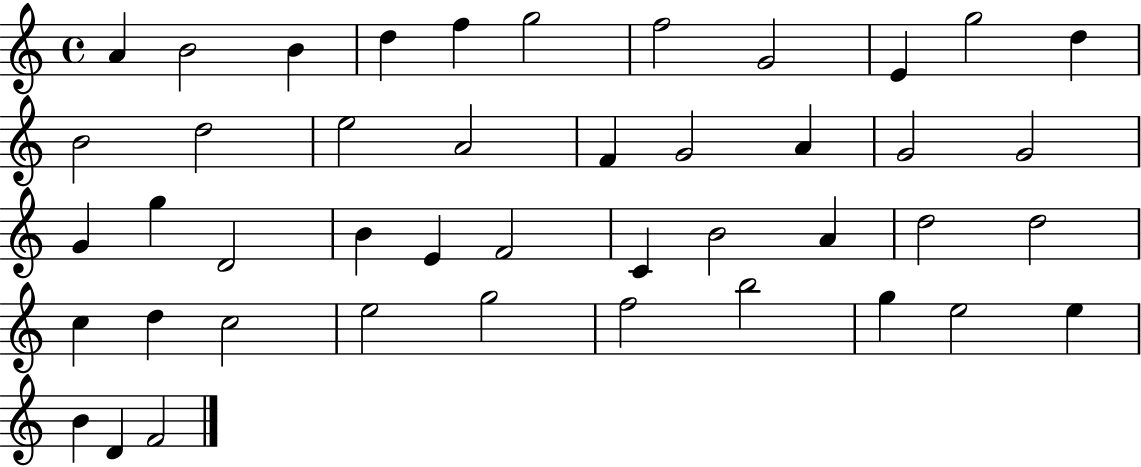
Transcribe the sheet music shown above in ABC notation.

X:1
T:
M:C
L:1/8
K:C
A2 B4 B2 | d2 f2 g4 | f4 G4 | E2 g4 d2 |
B4 d4 | e4 A4 | F2 G4 A2 | G4 G4 |
G2 g2 D4 | B2 E2 F4 | C2 B4 A2 | d4 d4 |
c2 d2 c4 | e4 g4 | f4 b4 | g2 e4 e2 |
B2 D2 F4 |]